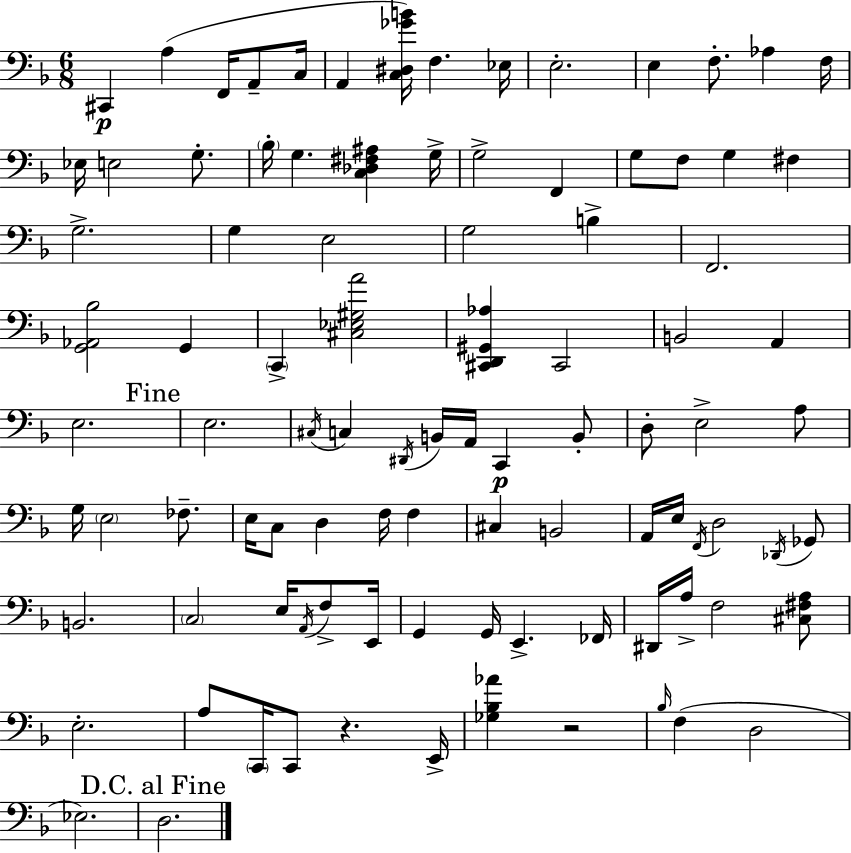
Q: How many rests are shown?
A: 2